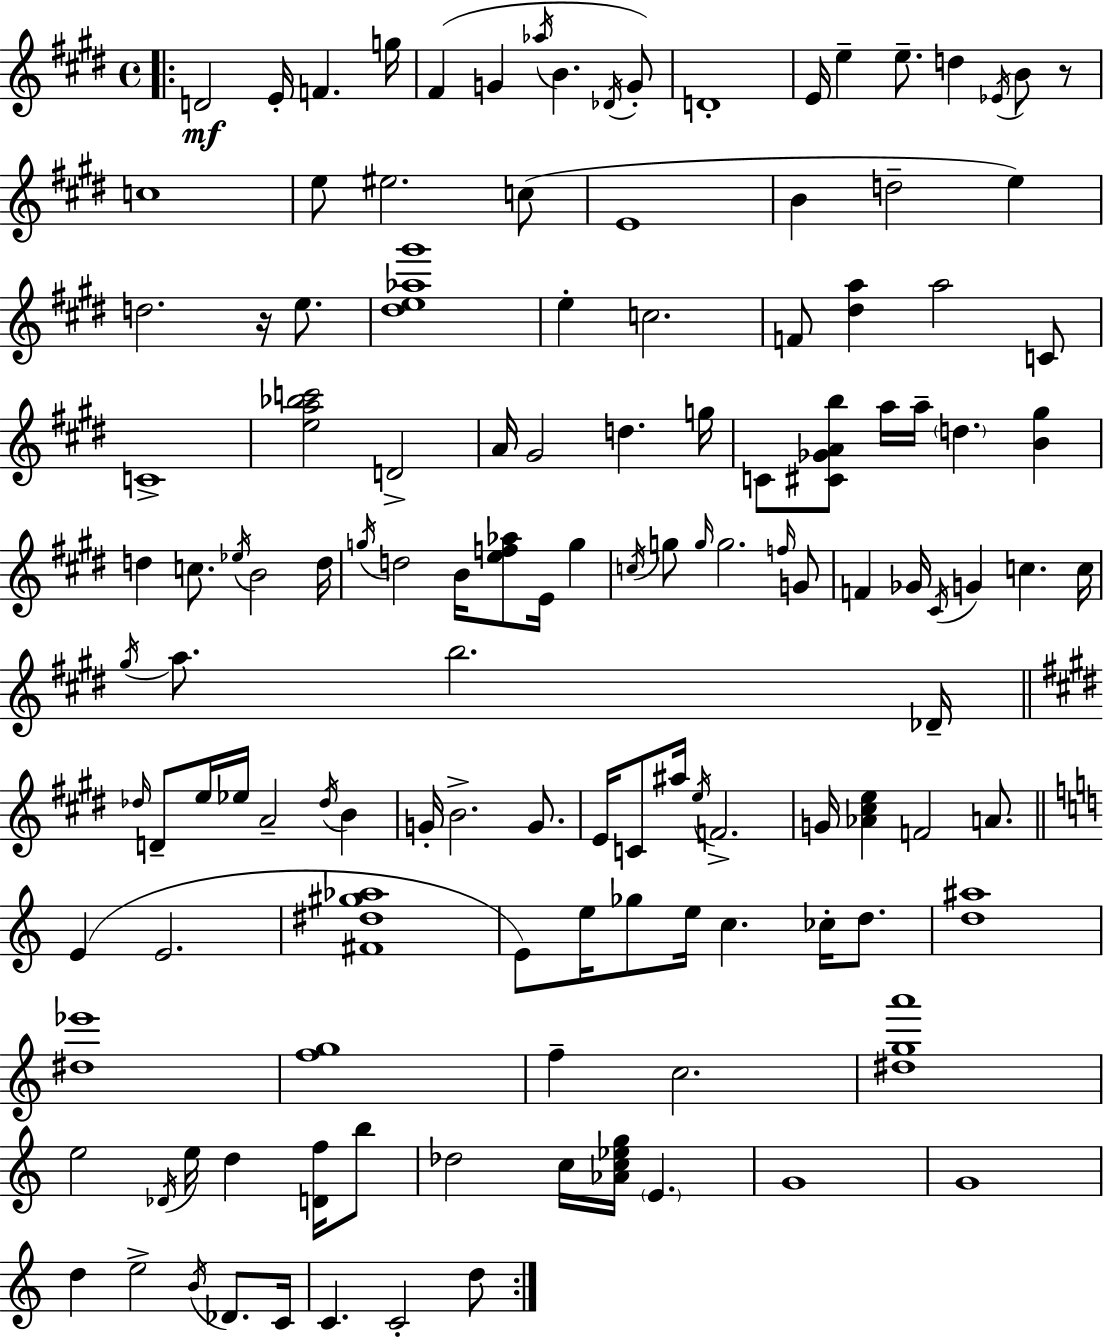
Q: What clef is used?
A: treble